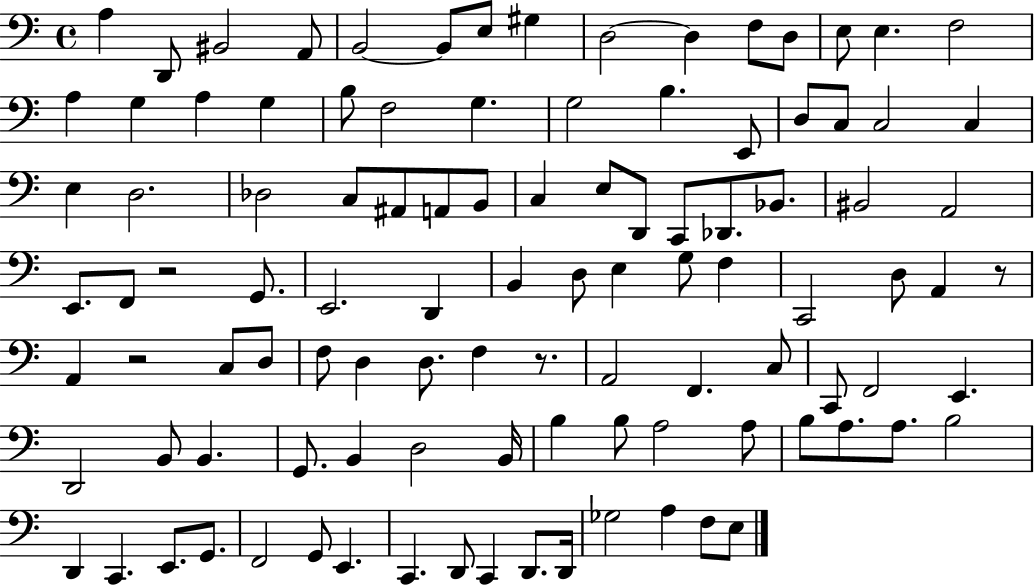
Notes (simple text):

A3/q D2/e B#2/h A2/e B2/h B2/e E3/e G#3/q D3/h D3/q F3/e D3/e E3/e E3/q. F3/h A3/q G3/q A3/q G3/q B3/e F3/h G3/q. G3/h B3/q. E2/e D3/e C3/e C3/h C3/q E3/q D3/h. Db3/h C3/e A#2/e A2/e B2/e C3/q E3/e D2/e C2/e Db2/e. Bb2/e. B#2/h A2/h E2/e. F2/e R/h G2/e. E2/h. D2/q B2/q D3/e E3/q G3/e F3/q C2/h D3/e A2/q R/e A2/q R/h C3/e D3/e F3/e D3/q D3/e. F3/q R/e. A2/h F2/q. C3/e C2/e F2/h E2/q. D2/h B2/e B2/q. G2/e. B2/q D3/h B2/s B3/q B3/e A3/h A3/e B3/e A3/e. A3/e. B3/h D2/q C2/q. E2/e. G2/e. F2/h G2/e E2/q. C2/q. D2/e C2/q D2/e. D2/s Gb3/h A3/q F3/e E3/e